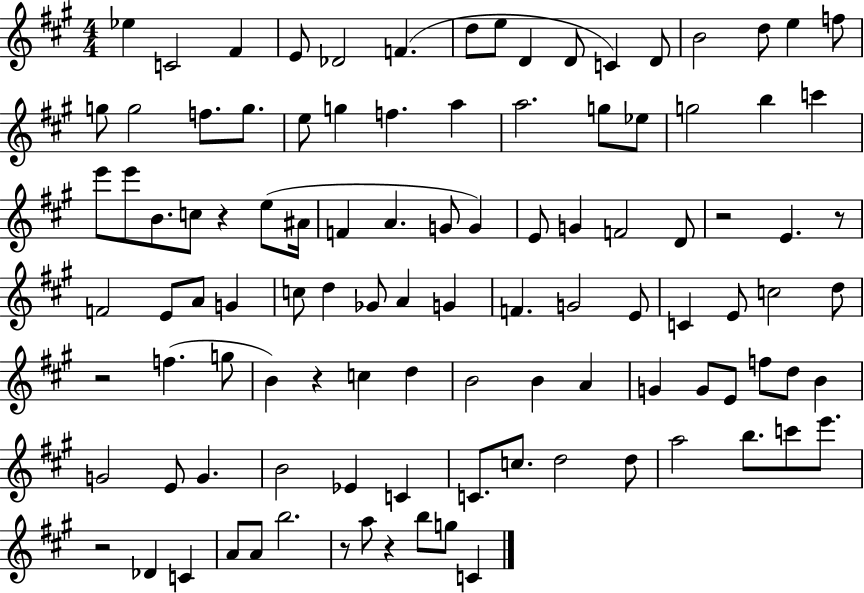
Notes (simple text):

Eb5/q C4/h F#4/q E4/e Db4/h F4/q. D5/e E5/e D4/q D4/e C4/q D4/e B4/h D5/e E5/q F5/e G5/e G5/h F5/e. G5/e. E5/e G5/q F5/q. A5/q A5/h. G5/e Eb5/e G5/h B5/q C6/q E6/e E6/e B4/e. C5/e R/q E5/e A#4/s F4/q A4/q. G4/e G4/q E4/e G4/q F4/h D4/e R/h E4/q. R/e F4/h E4/e A4/e G4/q C5/e D5/q Gb4/e A4/q G4/q F4/q. G4/h E4/e C4/q E4/e C5/h D5/e R/h F5/q. G5/e B4/q R/q C5/q D5/q B4/h B4/q A4/q G4/q G4/e E4/e F5/e D5/e B4/q G4/h E4/e G4/q. B4/h Eb4/q C4/q C4/e. C5/e. D5/h D5/e A5/h B5/e. C6/e E6/e. R/h Db4/q C4/q A4/e A4/e B5/h. R/e A5/e R/q B5/e G5/e C4/q